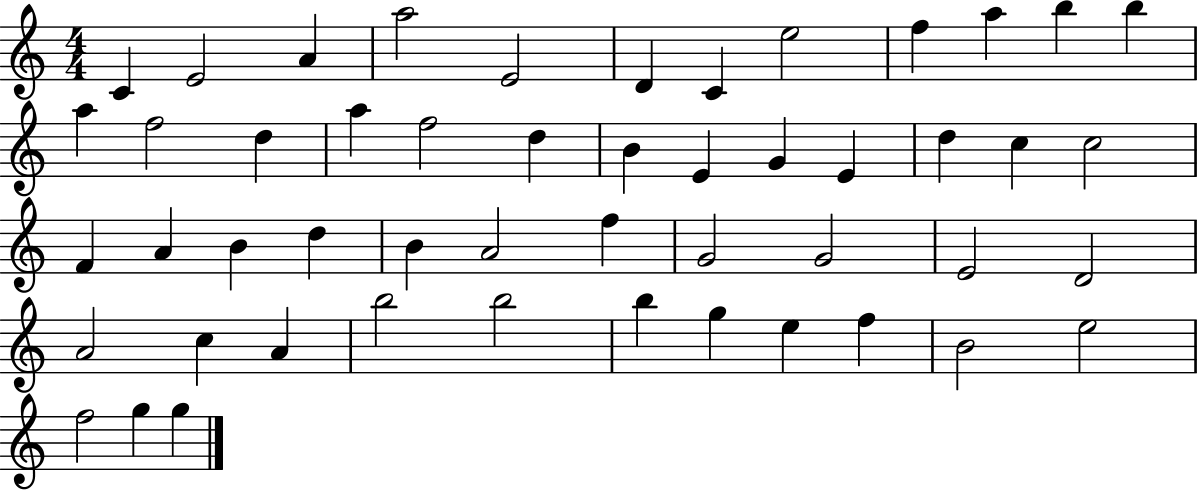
X:1
T:
M:4/4
L:1/8
K:C
C2 E4 A2 | a4 E4 | D2 C2 e4 | f2 a2 b2 b2 |
a2 f4 d2 | a2 f4 d2 | B2 E2 G2 E2 | d2 c2 c4 |
F2 A2 B2 d2 | B2 A4 f2 | G4 G4 | E4 D4 |
A4 c2 A2 | b4 b4 | b2 g2 e2 f2 | B4 e4 |
f4 g2 g2 |]